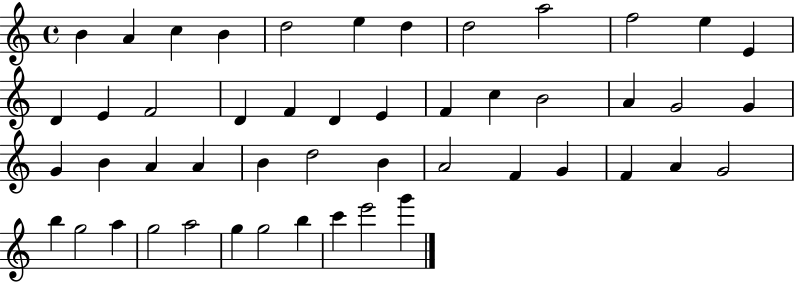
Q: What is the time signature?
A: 4/4